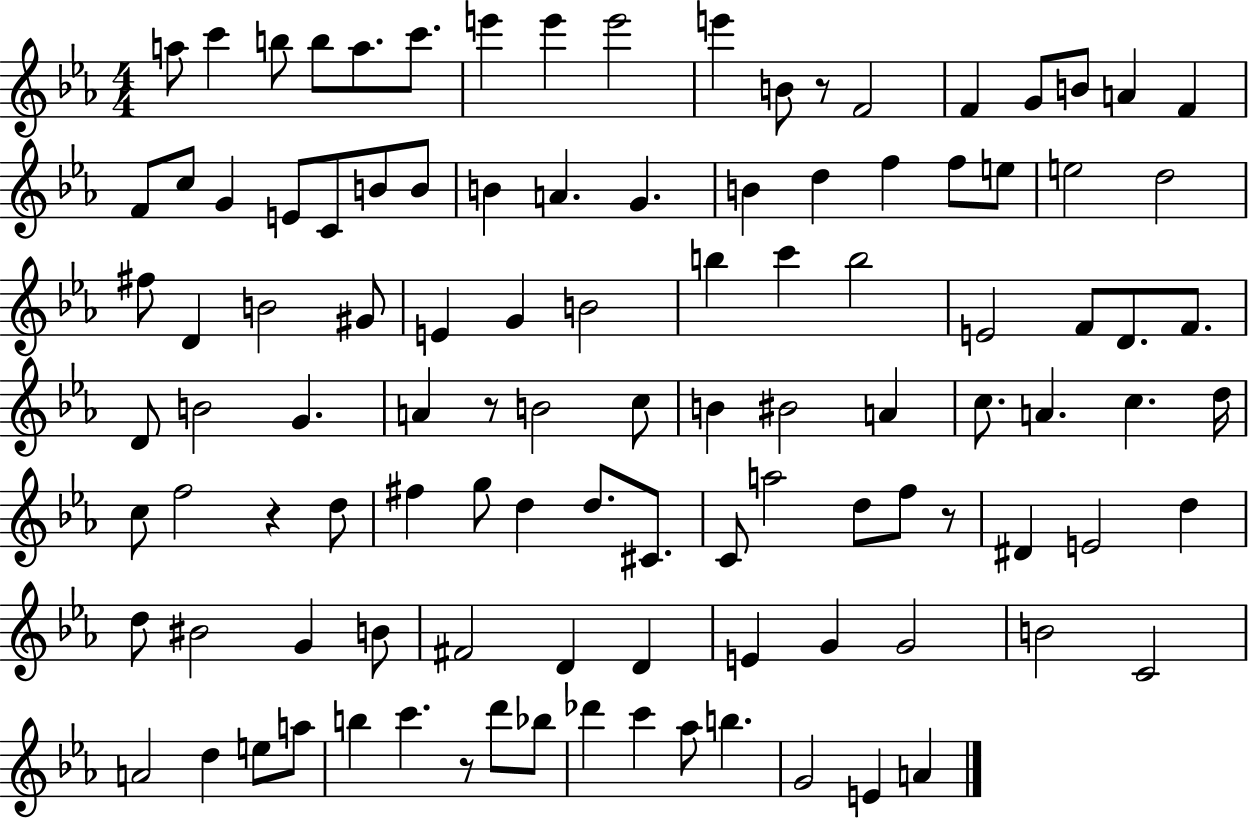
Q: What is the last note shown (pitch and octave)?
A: A4